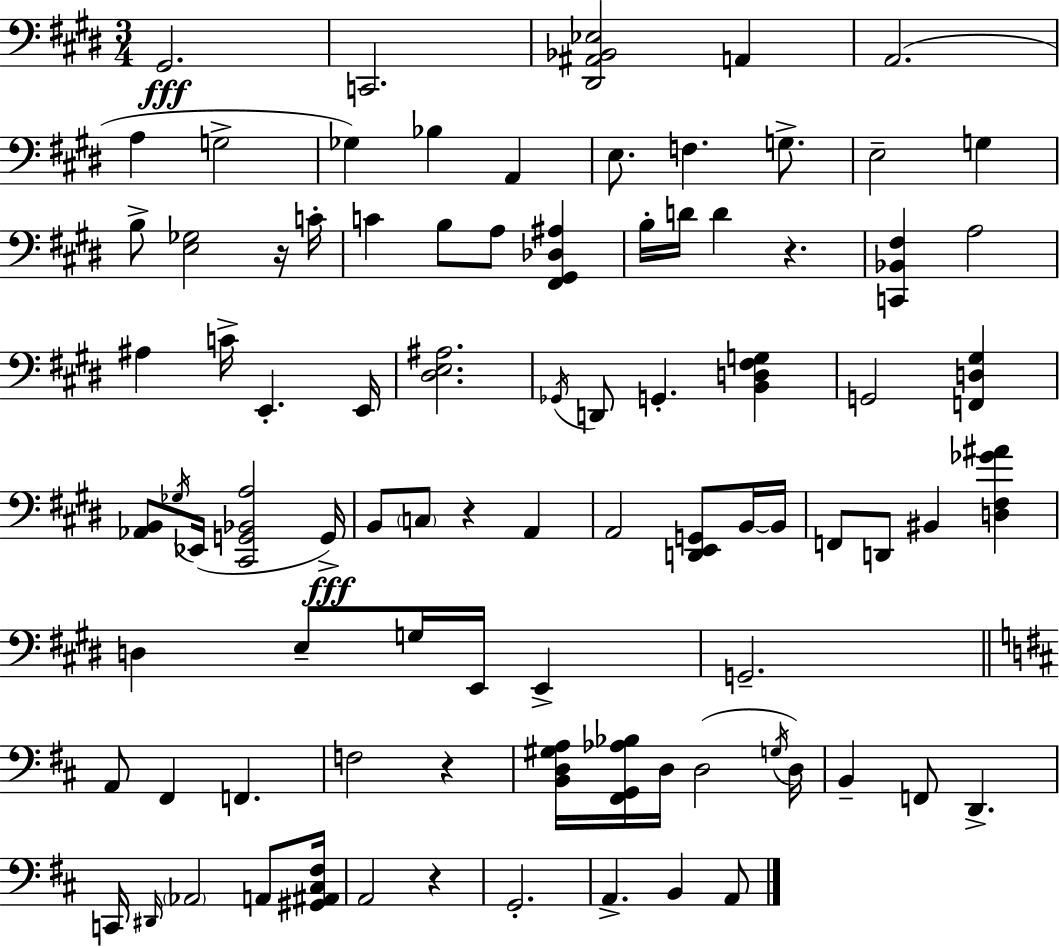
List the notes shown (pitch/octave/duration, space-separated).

G#2/h. C2/h. [D#2,A#2,Bb2,Eb3]/h A2/q A2/h. A3/q G3/h Gb3/q Bb3/q A2/q E3/e. F3/q. G3/e. E3/h G3/q B3/e [E3,Gb3]/h R/s C4/s C4/q B3/e A3/e [F#2,G#2,Db3,A#3]/q B3/s D4/s D4/q R/q. [C2,Bb2,F#3]/q A3/h A#3/q C4/s E2/q. E2/s [D#3,E3,A#3]/h. {Gb2/s} D2/e G2/q. [B2,D3,F#3,G3]/q G2/h [F2,D3,G#3]/q [Ab2,B2]/e {Gb3/s} Eb2/s [C#2,G2,Bb2,A3]/h G2/s B2/e C3/e R/q A2/q A2/h [D2,E2,G2]/e B2/s B2/s F2/e D2/e B#2/q [D3,F#3,Gb4,A#4]/q D3/q E3/e G3/s E2/s E2/q G2/h. A2/e F#2/q F2/q. F3/h R/q [B2,D3,G#3,A3]/s [F#2,G2,Ab3,Bb3]/s D3/s D3/h {G3/s} D3/s B2/q F2/e D2/q. C2/s {D#2/s} Ab2/h A2/e [G#2,A#2,C#3,F#3]/s A2/h R/q G2/h. A2/q. B2/q A2/e